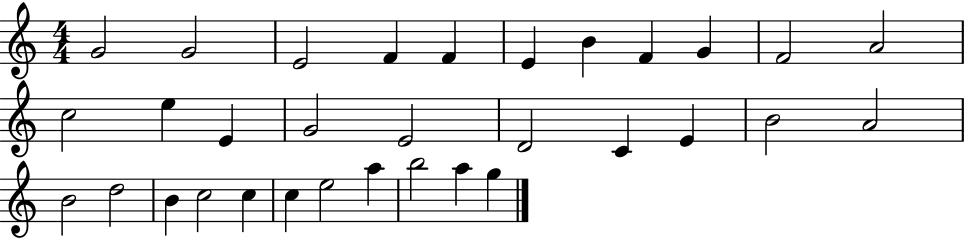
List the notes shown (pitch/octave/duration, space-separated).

G4/h G4/h E4/h F4/q F4/q E4/q B4/q F4/q G4/q F4/h A4/h C5/h E5/q E4/q G4/h E4/h D4/h C4/q E4/q B4/h A4/h B4/h D5/h B4/q C5/h C5/q C5/q E5/h A5/q B5/h A5/q G5/q